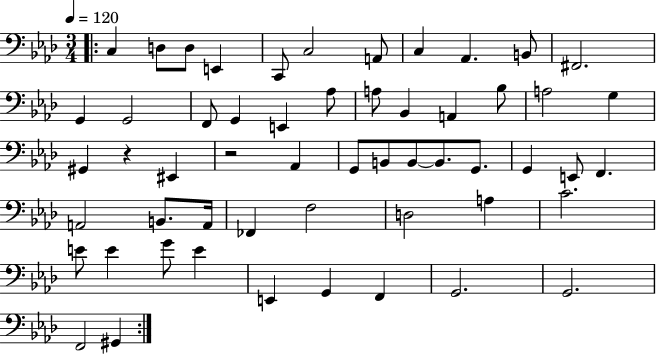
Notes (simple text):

C3/q D3/e D3/e E2/q C2/e C3/h A2/e C3/q Ab2/q. B2/e F#2/h. G2/q G2/h F2/e G2/q E2/q Ab3/e A3/e Bb2/q A2/q Bb3/e A3/h G3/q G#2/q R/q E#2/q R/h Ab2/q G2/e B2/e B2/e B2/e. G2/e. G2/q E2/e F2/q. A2/h B2/e. A2/s Fb2/q F3/h D3/h A3/q C4/h. E4/e E4/q G4/e E4/q E2/q G2/q F2/q G2/h. G2/h. F2/h G#2/q